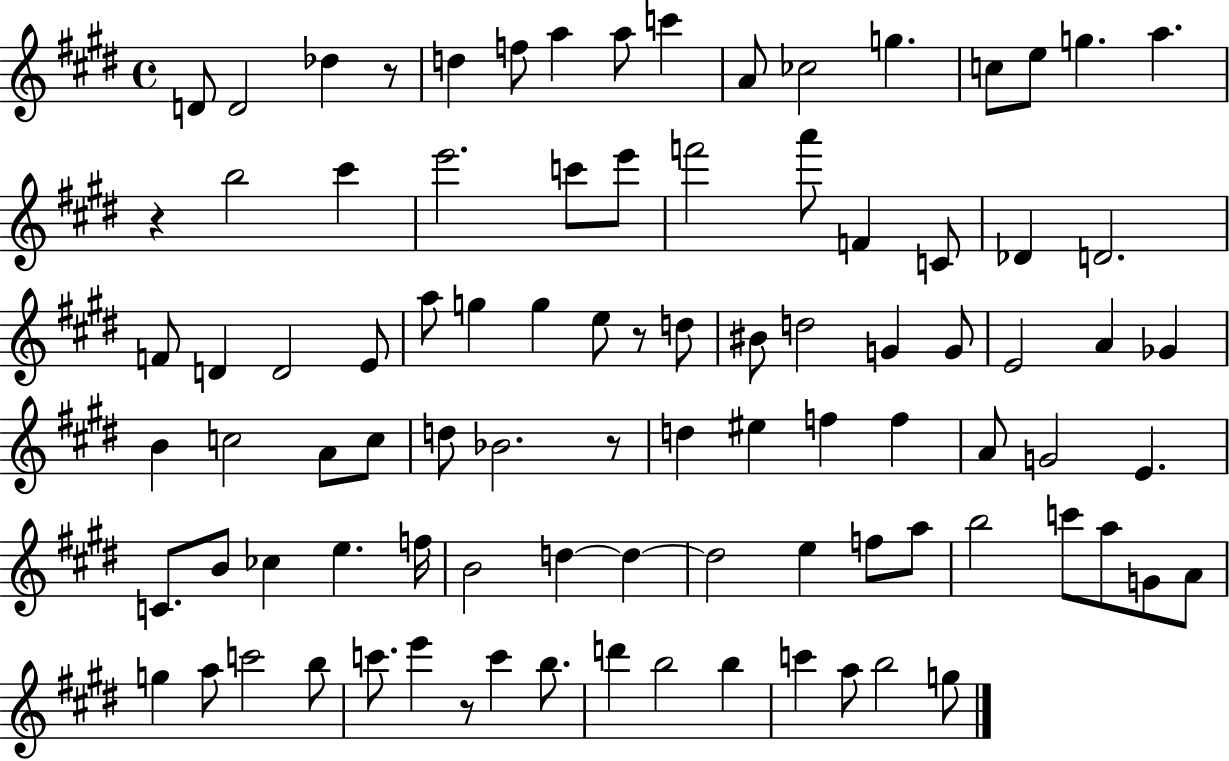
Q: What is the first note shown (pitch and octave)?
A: D4